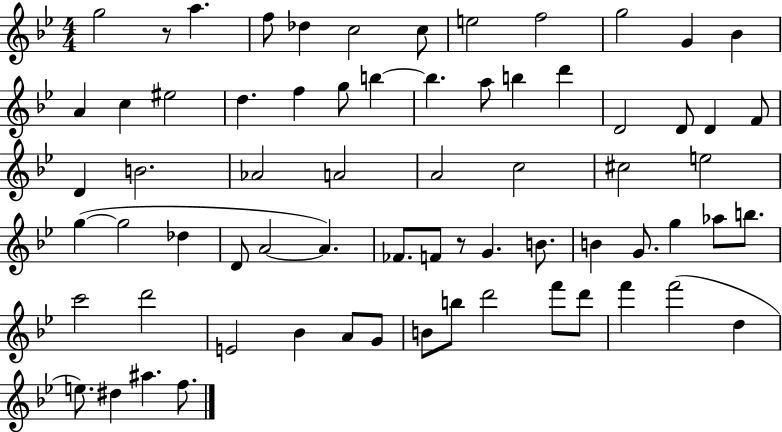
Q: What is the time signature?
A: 4/4